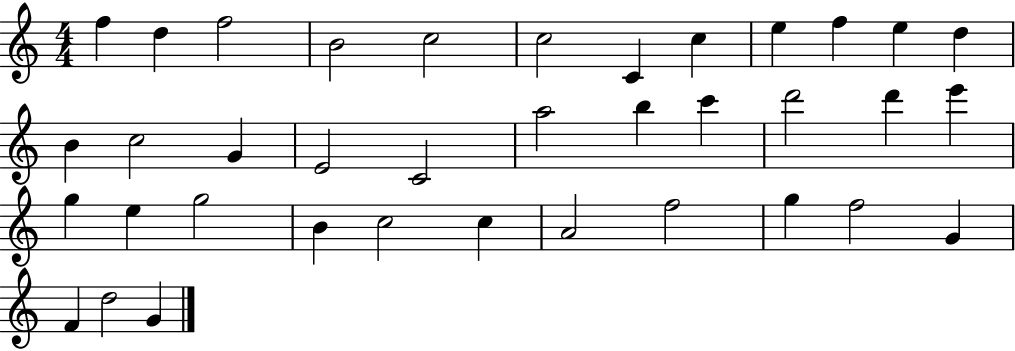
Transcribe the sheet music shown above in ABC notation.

X:1
T:
M:4/4
L:1/8
K:C
f2 d2 f4 | B4 c4 | c4 C2 c2 | e2 f2 e2 d2 |
B2 c4 G2 | E4 C4 | a4 b2 c'2 | d'4 d'2 e'2 |
g2 e2 g4 | B2 c4 c2 | A4 f4 | g2 f4 G2 |
F2 d4 G2 |]